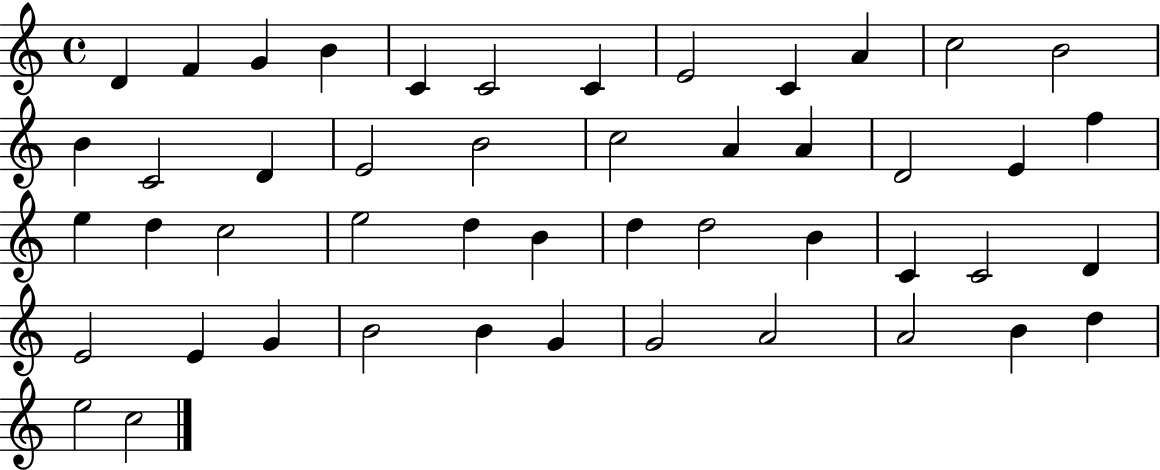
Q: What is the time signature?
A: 4/4